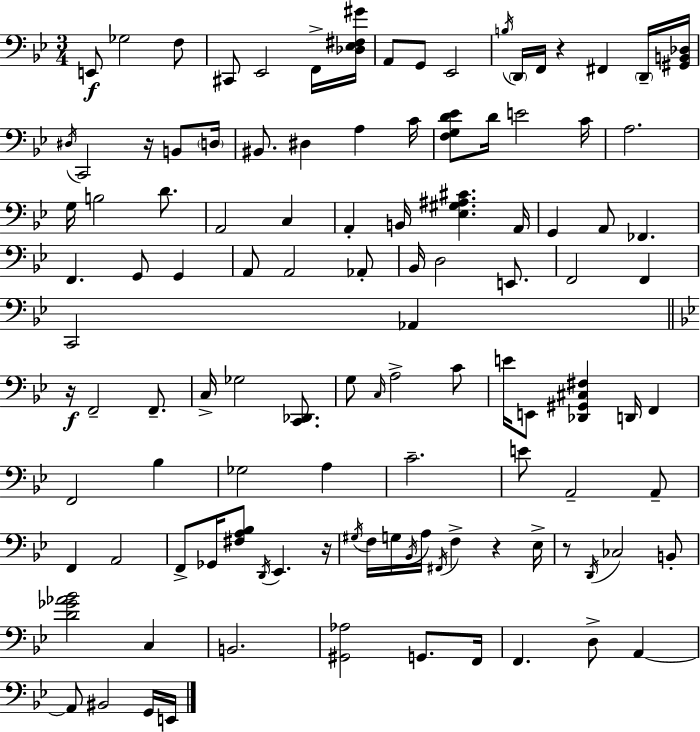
{
  \clef bass
  \numericTimeSignature
  \time 3/4
  \key g \minor
  e,8\f ges2 f8 | cis,8 ees,2 f,16-> <des ees fis gis'>16 | a,8 g,8 ees,2 | \acciaccatura { b16 } \parenthesize d,16 f,16 r4 fis,4 \parenthesize d,16-- <gis, b, des>16 | \break \acciaccatura { dis16 } c,2 r16 b,8 \parenthesize d16 | bis,8. dis4 a4 c'16 | <f g d' ees'>8 d'16 e'2 c'16 | a2. | \break g16 b2 d'8. | a,2 c4 | a,4-. b,16 <ees gis ais cis'>4. a,16 | g,4 a,8 fes,4. | \break f,4. g,8 g,4 | a,8 a,2 aes,8-. | bes,16 d2 e,8. | f,2 f,4 | \break c,2 aes,4 | \bar "||" \break \key bes \major r16\f f,2-- f,8.-- | c16-> ges2 <c, des,>8. | g8 \grace { c16 } a2-> c'8 | e'16 e,8 <des, gis, cis fis>4 d,16 f,4 | \break f,2 bes4 | ges2 a4 | c'2.-- | e'8 a,2-- a,8-- | \break f,4 a,2 | f,8-> ges,16 <fis a bes>8 \acciaccatura { d,16 } ees,4. r16 | \acciaccatura { gis16 } f16 g16 \acciaccatura { bes,16 } a16 \acciaccatura { fis,16 } f4-> r4 ees16-> | r8 \acciaccatura { d,16 } ces2 b,8-. | \break <d' ges' aes' bes'>2 c4 | b,2. | <gis, aes>2 g,8. f,16 | f,4. d8-> a,4~ | \break a,8 bis,2 g,16 e,16 | \bar "|."
}